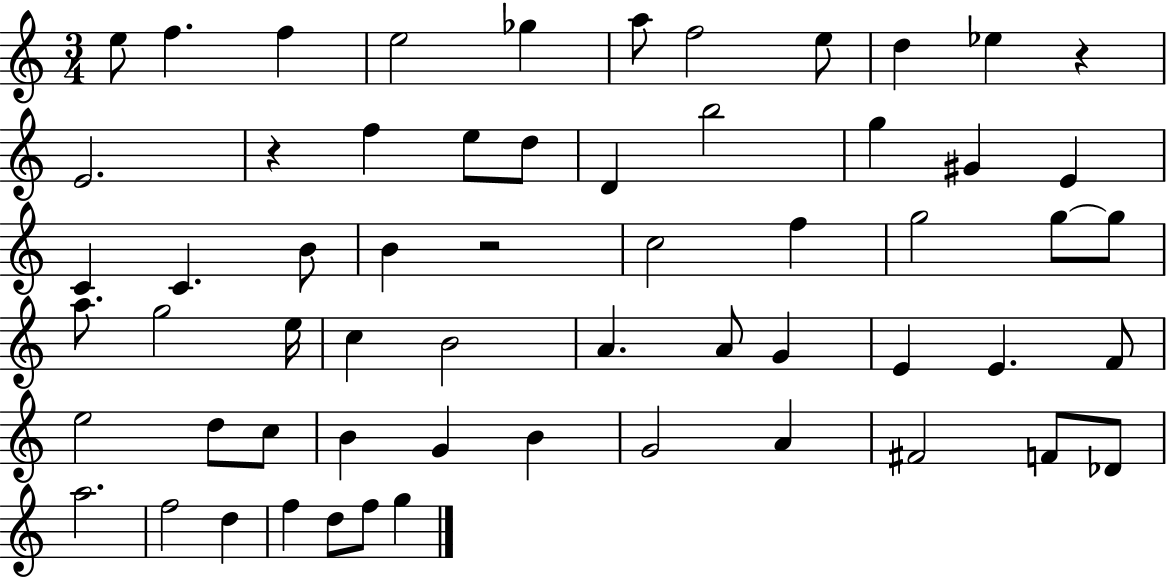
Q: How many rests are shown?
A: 3